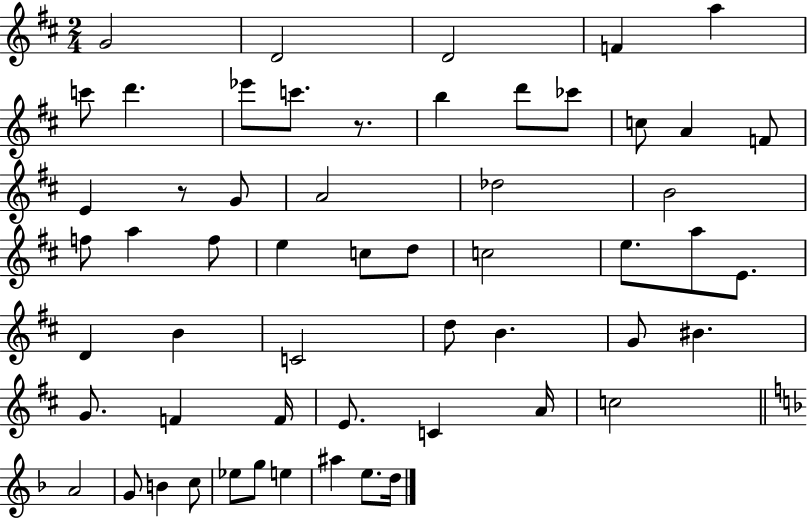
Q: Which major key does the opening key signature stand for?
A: D major